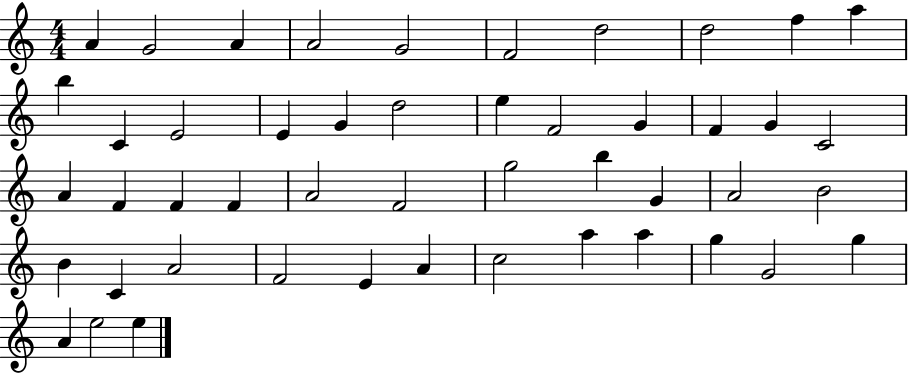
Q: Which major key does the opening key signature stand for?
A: C major